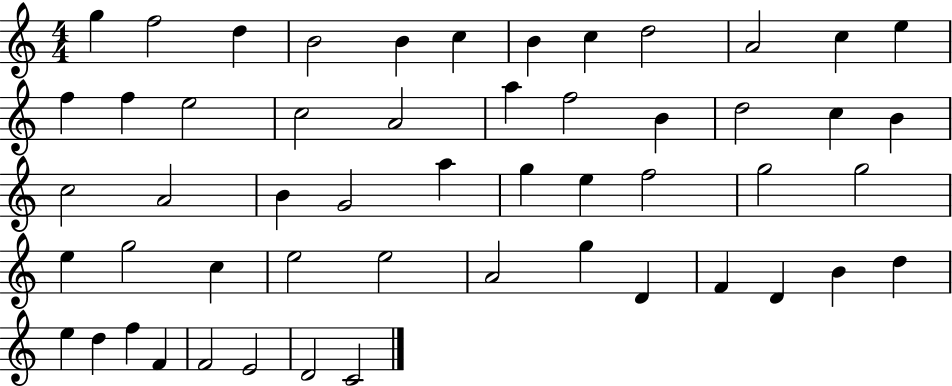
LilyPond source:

{
  \clef treble
  \numericTimeSignature
  \time 4/4
  \key c \major
  g''4 f''2 d''4 | b'2 b'4 c''4 | b'4 c''4 d''2 | a'2 c''4 e''4 | \break f''4 f''4 e''2 | c''2 a'2 | a''4 f''2 b'4 | d''2 c''4 b'4 | \break c''2 a'2 | b'4 g'2 a''4 | g''4 e''4 f''2 | g''2 g''2 | \break e''4 g''2 c''4 | e''2 e''2 | a'2 g''4 d'4 | f'4 d'4 b'4 d''4 | \break e''4 d''4 f''4 f'4 | f'2 e'2 | d'2 c'2 | \bar "|."
}